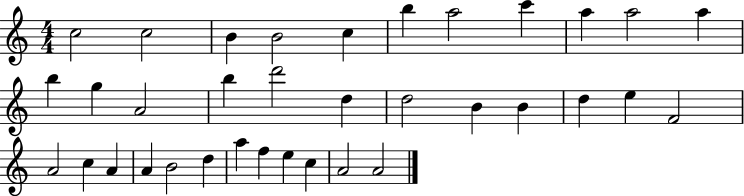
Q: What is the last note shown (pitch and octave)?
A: A4